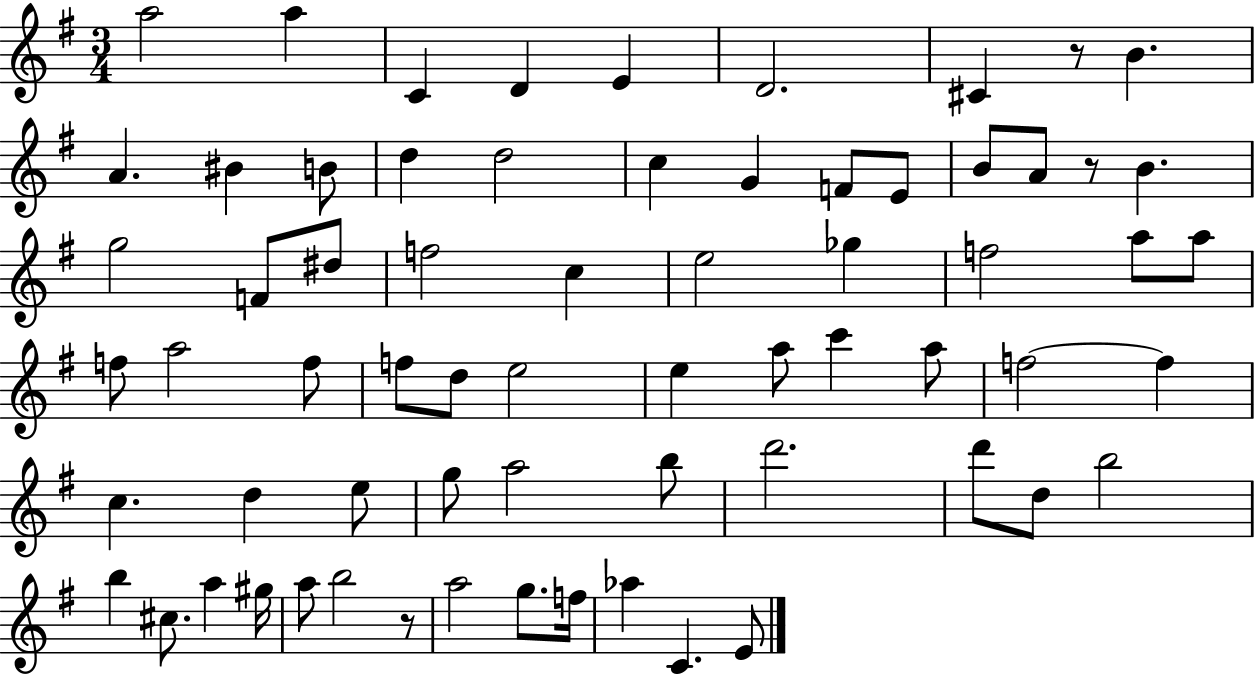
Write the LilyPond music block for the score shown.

{
  \clef treble
  \numericTimeSignature
  \time 3/4
  \key g \major
  a''2 a''4 | c'4 d'4 e'4 | d'2. | cis'4 r8 b'4. | \break a'4. bis'4 b'8 | d''4 d''2 | c''4 g'4 f'8 e'8 | b'8 a'8 r8 b'4. | \break g''2 f'8 dis''8 | f''2 c''4 | e''2 ges''4 | f''2 a''8 a''8 | \break f''8 a''2 f''8 | f''8 d''8 e''2 | e''4 a''8 c'''4 a''8 | f''2~ f''4 | \break c''4. d''4 e''8 | g''8 a''2 b''8 | d'''2. | d'''8 d''8 b''2 | \break b''4 cis''8. a''4 gis''16 | a''8 b''2 r8 | a''2 g''8. f''16 | aes''4 c'4. e'8 | \break \bar "|."
}